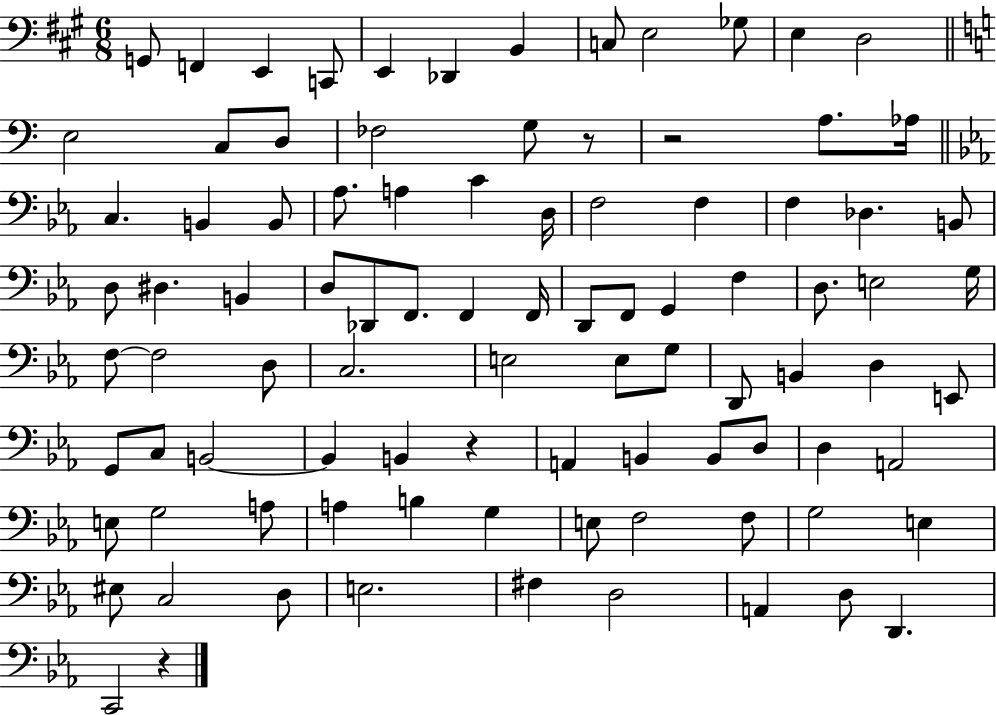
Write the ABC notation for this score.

X:1
T:
M:6/8
L:1/8
K:A clef=bass
=G,, =F,,2 E,,2 =C,, | E,,2 _D,,2 B,,2 | =C, E,4 _G, | E,2 D,4 ||
K:Am clef=bass
E,4 C, D, | _F,4 G, z | z4 A,3/2 _A,/2 ||
K:Eb clef=bass
C,3 =B,,2 =B,, | A,3/2 =A,2 C2 D,/2 | F,4 F,2 | F,2 _D,3 =B,, |
D, ^D,3 =B,,2 | D, _D,, F,,3/2 F,,2 F,,/2 | D,, F,, G,,2 F,2 | D,3/2 =E,4 G,/2 |
F,- F,4 D, | C,6 | =E,4 =E, G, | D,, =B,,2 D,2 =E,, |
G,, C, =B,,4- | =B,,2 =B,,2 z2 | =A,,2 =B,,2 =B,, D, | D,2 =A,,4 |
=E, G,4 =A, | =A,2 =B,2 G,2 | =E, F,4 F, | G,4 =E,2 |
^E, C,4 D, | =E,6 | ^F,2 D,4 | =A,,2 D, D,,3 |
C,,4 z2 |]